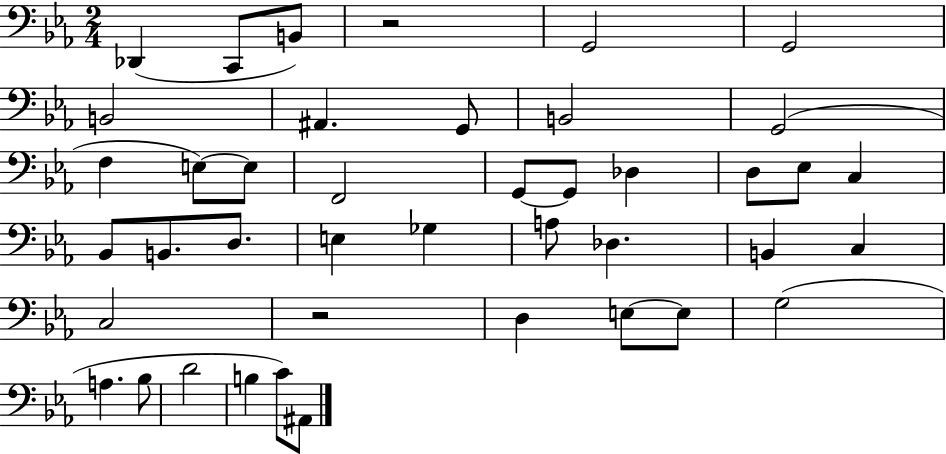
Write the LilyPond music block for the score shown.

{
  \clef bass
  \numericTimeSignature
  \time 2/4
  \key ees \major
  des,4( c,8 b,8) | r2 | g,2 | g,2 | \break b,2 | ais,4. g,8 | b,2 | g,2( | \break f4 e8~) e8 | f,2 | g,8~ g,8 des4 | d8 ees8 c4 | \break bes,8 b,8. d8. | e4 ges4 | a8 des4. | b,4 c4 | \break c2 | r2 | d4 e8~ e8 | g2( | \break a4. bes8 | d'2 | b4 c'8) ais,8 | \bar "|."
}